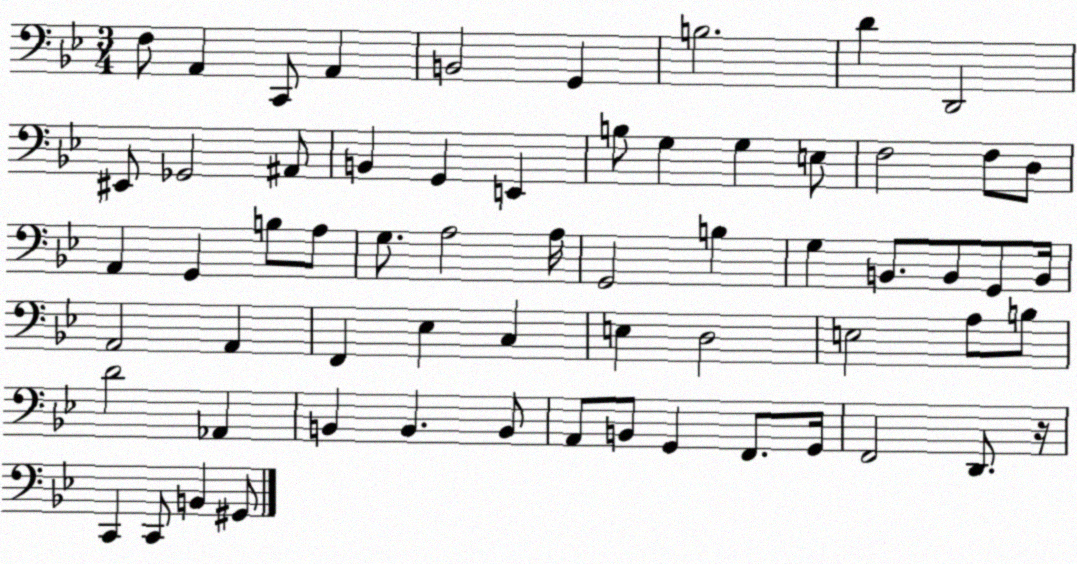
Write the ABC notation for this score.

X:1
T:
M:3/4
L:1/8
K:Bb clef=bass
F, A,,2 C,, A,,2 | =B,,4 G,,2 | =B,6 | D2 D,,4 |
^E,, _G,,4 ^A,, | =B,,2 G,,2 =E,,2 | =B, G,2 G,2 =E, | F,4 F, D, |
A,,2 G,,2 =B, A, | G,3/2 A,4 A,/2 | G,,4 =B,2 | G,2 =B,,3/2 =B,, G,, =B,,/2 |
A,,4 A,,2 | F,,2 E,2 C,2 | =E,2 D,4 | =E,4 A, =B, |
D4 _A,,2 | =B,,2 =B,,3 =B,, | A,, =B,, G,,2 F,,3/2 G,,/2 | F,,4 D,,3/2 z/2 |
C,,2 C,, =B,,2 ^G,, |]